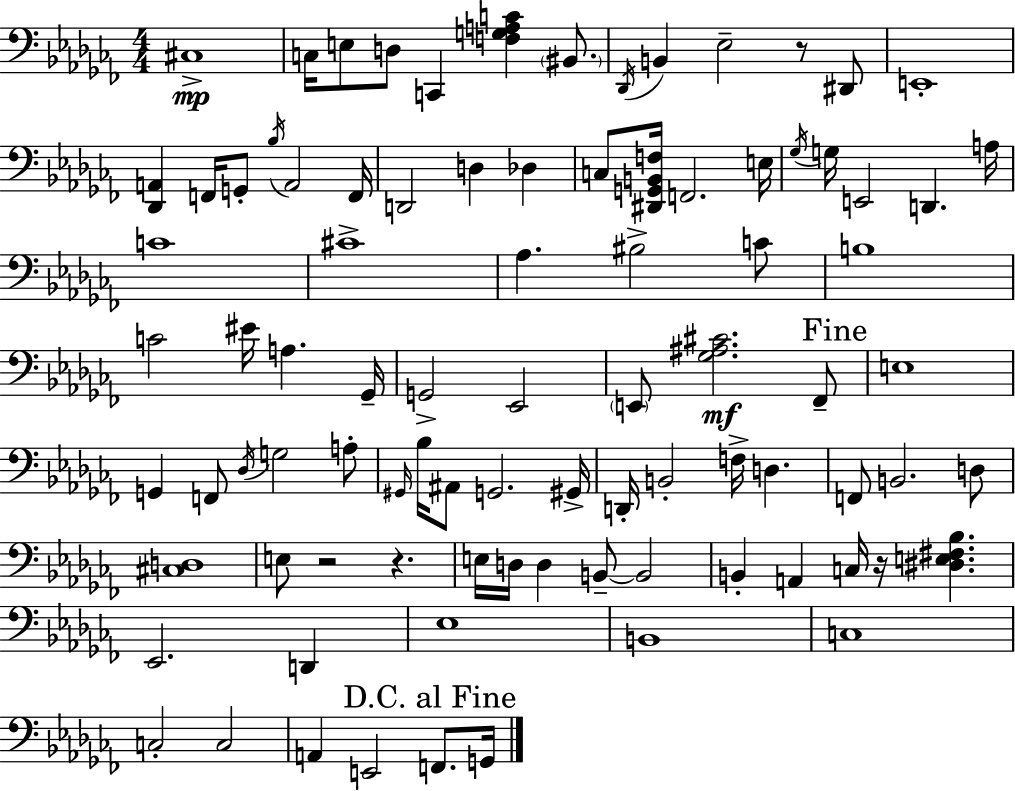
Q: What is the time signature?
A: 4/4